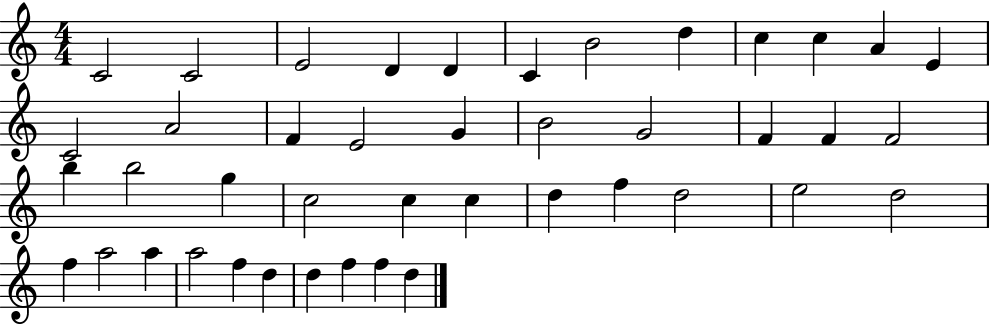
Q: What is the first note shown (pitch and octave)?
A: C4